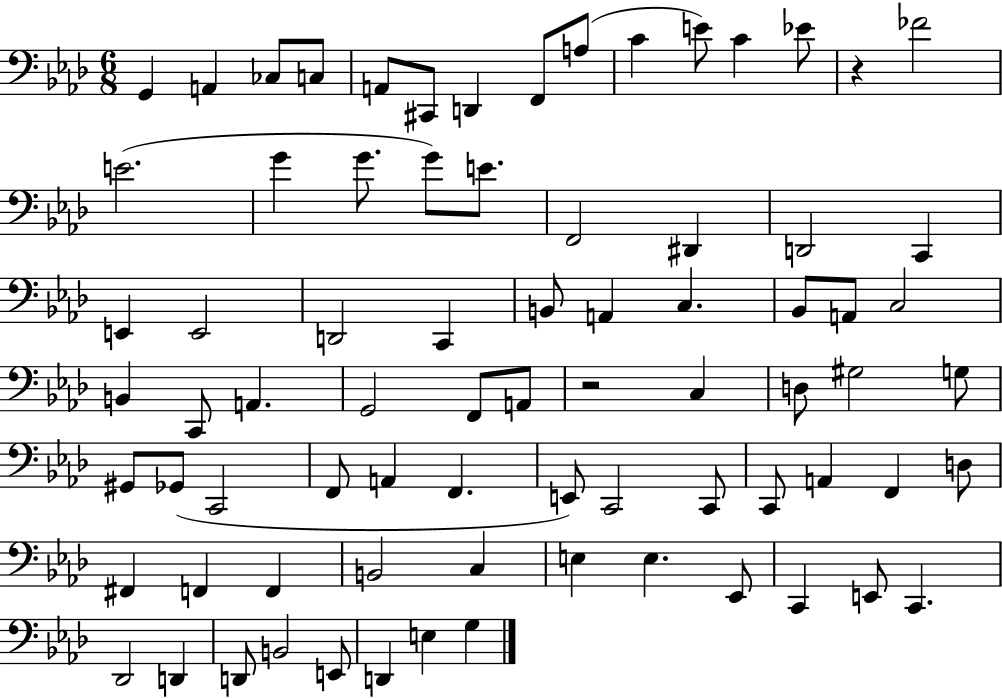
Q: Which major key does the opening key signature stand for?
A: Ab major